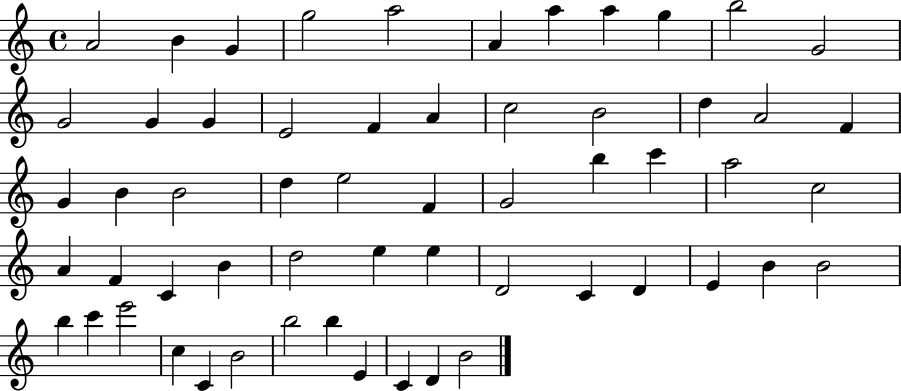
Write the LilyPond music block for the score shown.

{
  \clef treble
  \time 4/4
  \defaultTimeSignature
  \key c \major
  a'2 b'4 g'4 | g''2 a''2 | a'4 a''4 a''4 g''4 | b''2 g'2 | \break g'2 g'4 g'4 | e'2 f'4 a'4 | c''2 b'2 | d''4 a'2 f'4 | \break g'4 b'4 b'2 | d''4 e''2 f'4 | g'2 b''4 c'''4 | a''2 c''2 | \break a'4 f'4 c'4 b'4 | d''2 e''4 e''4 | d'2 c'4 d'4 | e'4 b'4 b'2 | \break b''4 c'''4 e'''2 | c''4 c'4 b'2 | b''2 b''4 e'4 | c'4 d'4 b'2 | \break \bar "|."
}